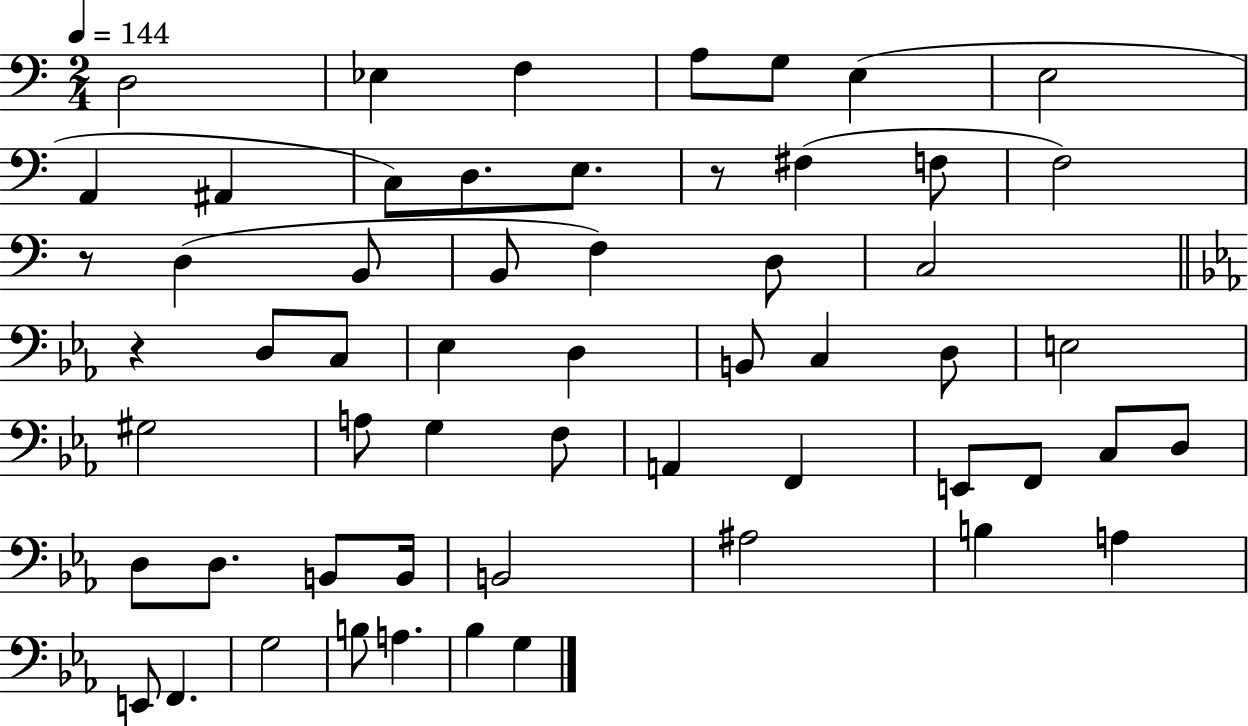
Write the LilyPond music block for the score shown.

{
  \clef bass
  \numericTimeSignature
  \time 2/4
  \key c \major
  \tempo 4 = 144
  d2 | ees4 f4 | a8 g8 e4( | e2 | \break a,4 ais,4 | c8) d8. e8. | r8 fis4( f8 | f2) | \break r8 d4( b,8 | b,8 f4) d8 | c2 | \bar "||" \break \key ees \major r4 d8 c8 | ees4 d4 | b,8 c4 d8 | e2 | \break gis2 | a8 g4 f8 | a,4 f,4 | e,8 f,8 c8 d8 | \break d8 d8. b,8 b,16 | b,2 | ais2 | b4 a4 | \break e,8 f,4. | g2 | b8 a4. | bes4 g4 | \break \bar "|."
}